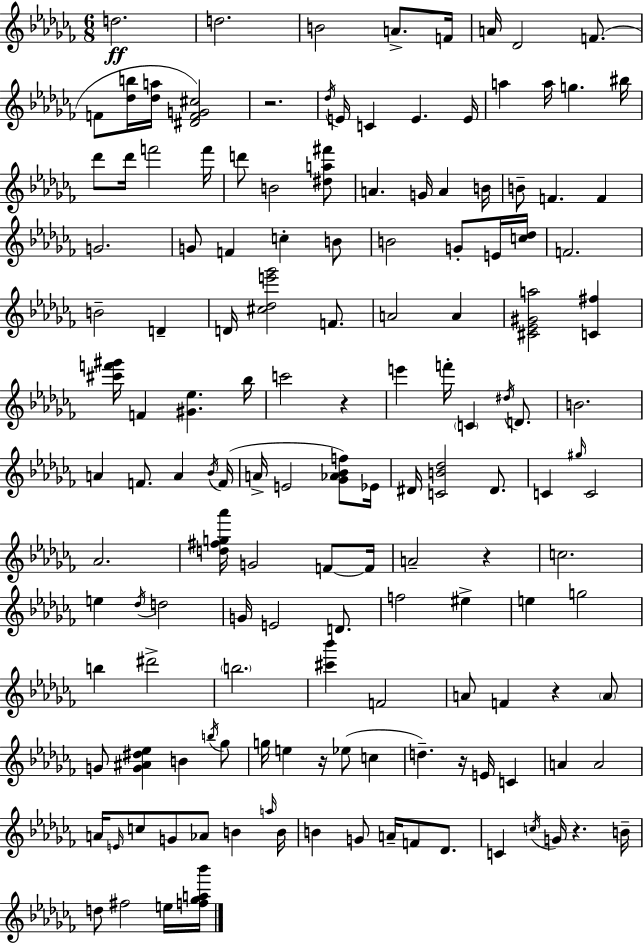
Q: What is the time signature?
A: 6/8